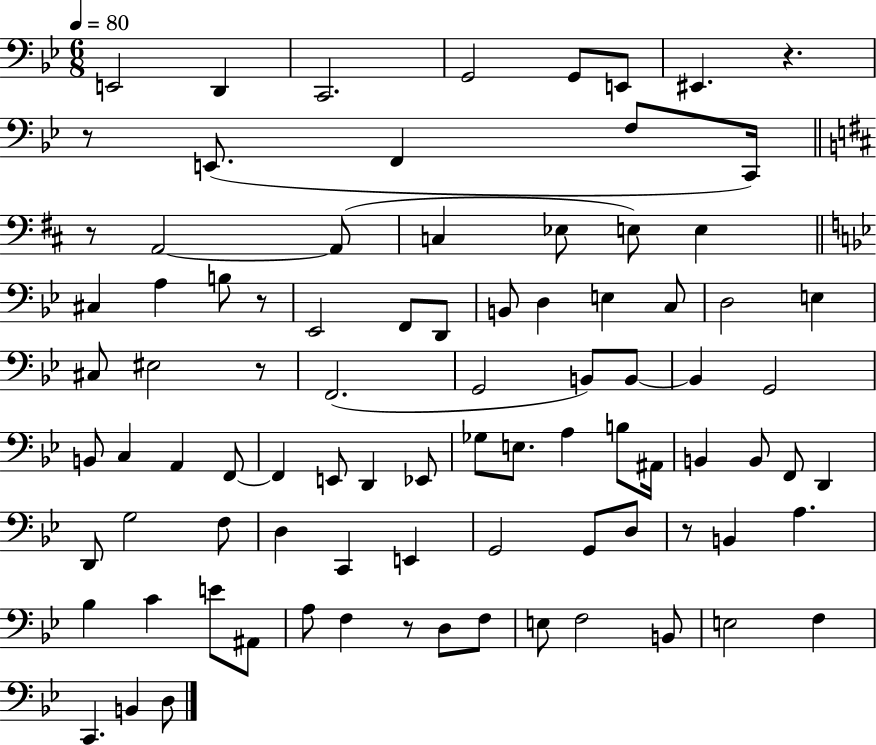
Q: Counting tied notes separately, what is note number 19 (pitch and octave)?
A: A3